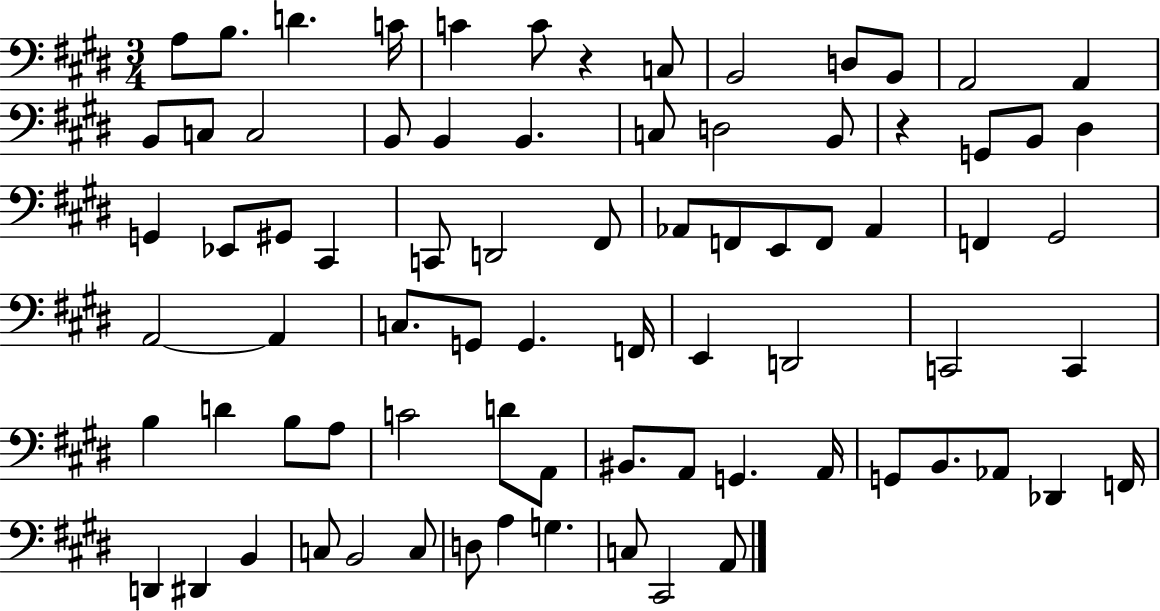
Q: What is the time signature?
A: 3/4